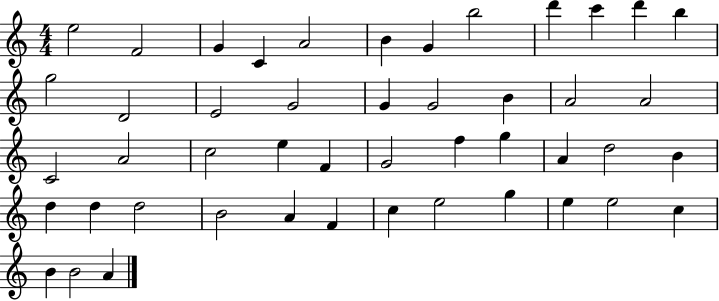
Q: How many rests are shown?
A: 0